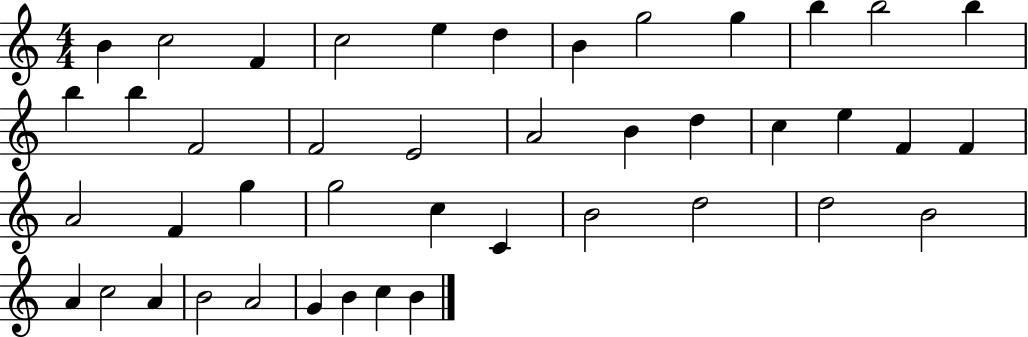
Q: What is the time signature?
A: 4/4